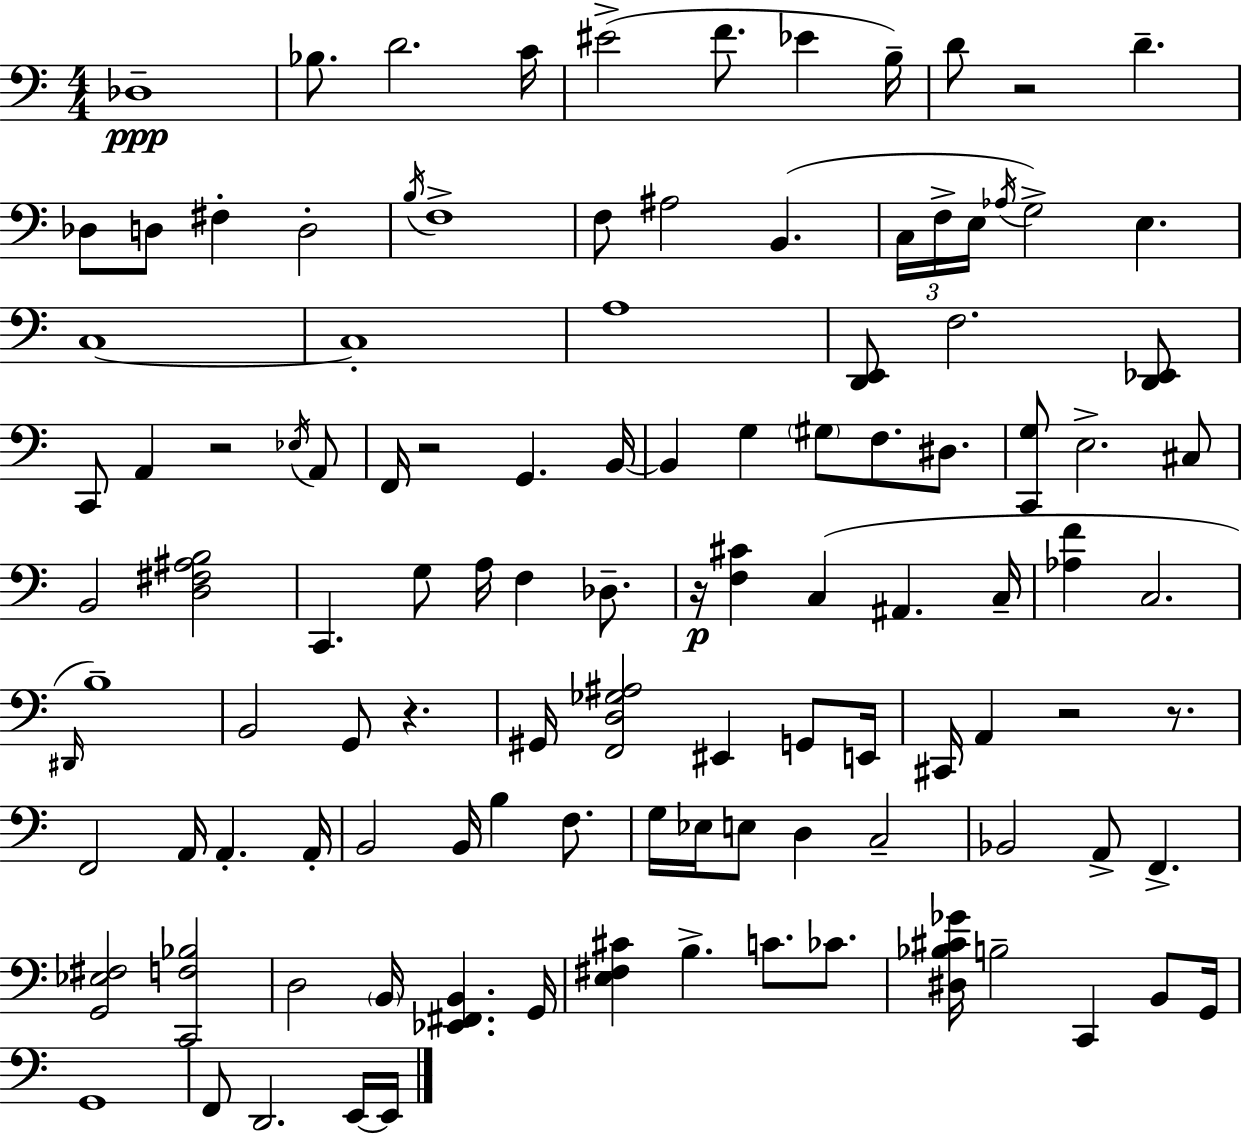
X:1
T:
M:4/4
L:1/8
K:C clef=bass
!ppp!!tenuto!_D,8 | _B,3/2 D6 C/2 | (!accent!^E4 F3/2 _E2 !tenuto!B,/2) | D z4 !tenuto!D3 |
_D, =D, .^F,2 .=D,4 | {/B,/2} !accent!F,8 | F, ^A,4 (B,,3 | (3C,/2 !accent!F,/2 E,/2 {/_A,/2} !accent!G,4) E,3 |
C,8- | .C,8 | A,8 | [D,,E,,] F,6 [D,,_E,,] |
C,, A,,2 z4 {/_E,/2} A,, | F,,/2 z4 G,,3 B,,/2- | B,,2 G,2 ^G, F,3/2 ^D,3/2 | [C,,G,] !accent!E,6 ^C, |
B,,4 [D,^F,^A,B,]4 | C,,3 G, A,/2 F,2 !tenuto!_D,3/2 | !p!z/2 [F,^C]2 (=C,2 ^A,,3 !tenuto!=C,/2 | [_A,F]2 C,6 |
{^D,,/2} !tenuto!B,8) | B,,4 G,, z3 | ^G,,/2 [F,,D,_G,^A,]4 ^E,,2 =G,, =E,,/2 | ^C,,/2 A,,2 z4 z3/2 |
F,,4 A,,/2 .A,,3 .A,,/2 | B,,4 B,,/2 B,2 F,3/2 | G,/2 _E,/2 =E, D,2 !tenuto!C,4 | _B,,4 !accent!A,, !accent!F,,3 |
[G,,_E,^F,]4 [C,,=F,_B,]4 | D,4 B,,/2 [_E,,^F,,B,,]3 G,,/2 | [E,^F,^C]2 !accent!B,3 =C3/2 _C3/2 | [^D,_B,^C_G]/2 !tenuto!=B,4 =C,,2 =B,, =G,,/2 |
G,,8 | F,, D,,6 E,,/2- E,,/2 |]